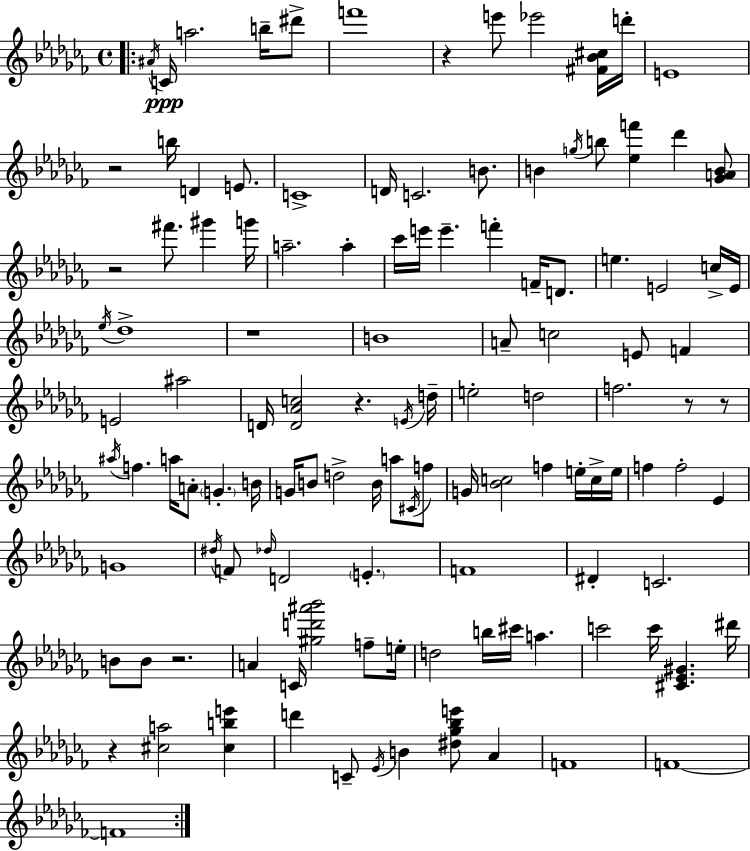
{A#4/s} C4/s A5/h. B5/s D#6/e F6/w R/q E6/e Eb6/h [F#4,Bb4,C#5]/s D6/s E4/w R/h B5/s D4/q E4/e. C4/w D4/s C4/h. B4/e. B4/q {G5/s} B5/e [Eb5,F6]/q Db6/q [Gb4,A4,B4]/e R/h F#6/e. G#6/q G6/s A5/h. A5/q Cb6/s E6/s E6/q. F6/q F4/s D4/e. E5/q. E4/h C5/s E4/s {Eb5/s} Db5/w R/w B4/w A4/e C5/h E4/e F4/q E4/h A#5/h D4/s [D4,Ab4,C5]/h R/q. {E4/s} D5/s E5/h D5/h F5/h. R/e R/e {A#5/s} F5/q. A5/s A4/e G4/q. B4/s G4/s B4/e D5/h B4/s A5/e {C#4/s} F5/e G4/s [Bb4,C5]/h F5/q E5/s C5/s E5/s F5/q F5/h Eb4/q G4/w {D#5/s} F4/e {Db5/s} D4/h E4/q. F4/w D#4/q C4/h. B4/e B4/e R/h. A4/q C4/s [G#5,D6,A#6,Bb6]/h F5/e E5/s D5/h B5/s C#6/s A5/q. C6/h C6/s [C#4,Eb4,G#4]/q. D#6/s R/q [C#5,A5]/h [C#5,B5,E6]/q D6/q C4/e {Eb4/s} B4/q [D#5,Gb5,Bb5,E6]/e Ab4/q F4/w F4/w F4/w